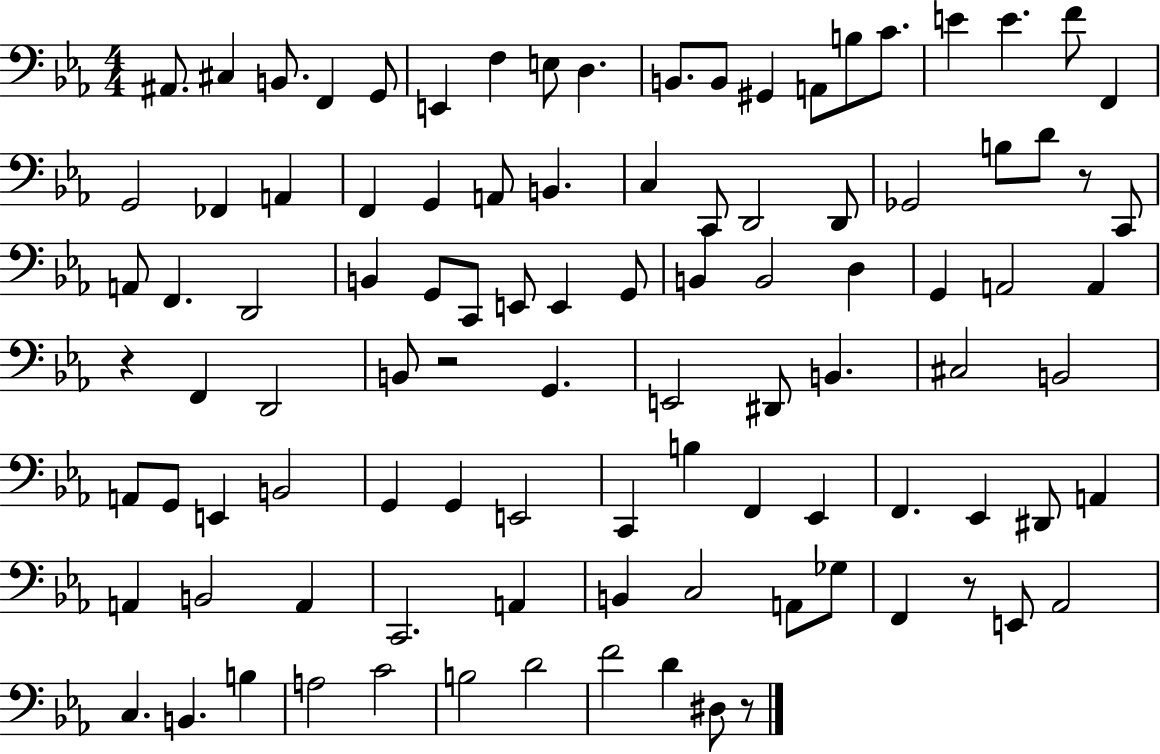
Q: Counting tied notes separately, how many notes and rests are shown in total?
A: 100